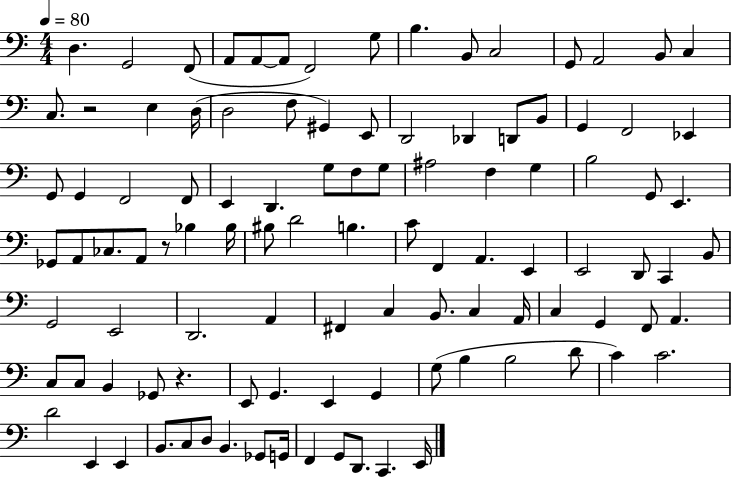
D3/q. G2/h F2/e A2/e A2/e A2/e F2/h G3/e B3/q. B2/e C3/h G2/e A2/h B2/e C3/q C3/e. R/h E3/q D3/s D3/h F3/e G#2/q E2/e D2/h Db2/q D2/e B2/e G2/q F2/h Eb2/q G2/e G2/q F2/h F2/e E2/q D2/q. G3/e F3/e G3/e A#3/h F3/q G3/q B3/h G2/e E2/q. Gb2/e A2/e Cb3/e. A2/e R/e Bb3/q Bb3/s B#3/e D4/h B3/q. C4/e F2/q A2/q. E2/q E2/h D2/e C2/q B2/e G2/h E2/h D2/h. A2/q F#2/q C3/q B2/e. C3/q A2/s C3/q G2/q F2/e A2/q. C3/e C3/e B2/q Gb2/e R/q. E2/e G2/q. E2/q G2/q G3/e B3/q B3/h D4/e C4/q C4/h. D4/h E2/q E2/q B2/e. C3/e D3/e B2/q. Gb2/e G2/s F2/q G2/e D2/e. C2/q. E2/s